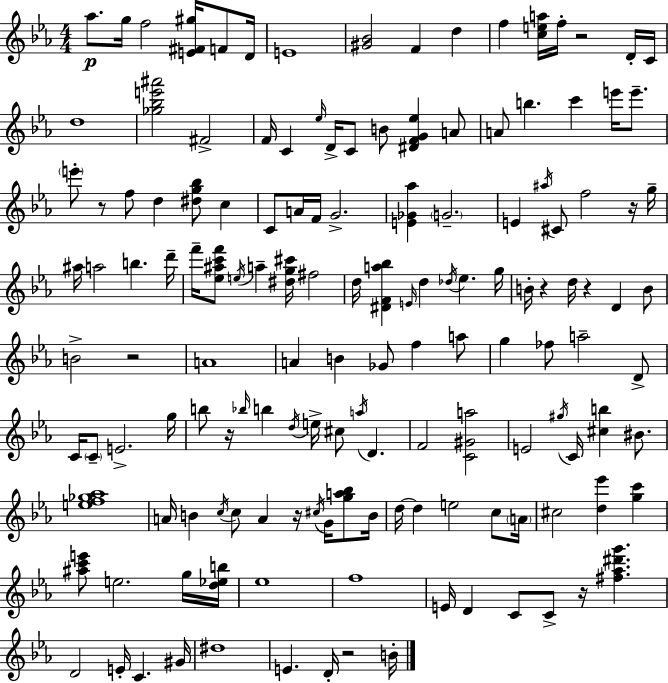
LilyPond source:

{
  \clef treble
  \numericTimeSignature
  \time 4/4
  \key c \minor
  aes''8.\p g''16 f''2 <e' fis' gis''>16 f'8 d'16 | e'1 | <gis' bes'>2 f'4 d''4 | f''4 <c'' e'' a''>16 f''16-. r2 d'16-. c'16 | \break d''1 | <ges'' bes'' e''' ais'''>2 fis'2-> | f'16 c'4 \grace { ees''16 } d'16-> c'8 b'8 <dis' f' g' ees''>4 a'8 | a'8 b''4. c'''4 e'''16 e'''8.-- | \break \parenthesize e'''8-. r8 f''8 d''4 <dis'' g'' bes''>8 c''4 | c'8 a'16 f'16 g'2.-> | <e' ges' aes''>4 \parenthesize g'2.-- | e'4 \acciaccatura { ais''16 } cis'8 f''2 r16 g''16-- | \break ais''16 a''2 b''4. d'''16-- | f'''16-- <ees'' ais'' c''' f'''>8 \acciaccatura { e''16 } a''4-- <dis'' g'' cis'''>16 fis''2 | d''16 <dis' f' a'' bes''>4 \grace { e'16 } d''4 \acciaccatura { des''16 } ees''4. g''16 | b'16-. r4 d''16 r4 d'4 b'8 | \break b'2-> r2 | a'1 | a'4 b'4 ges'8 f''4 a''8 | g''4 fes''8 a''2-- d'8-> | \break c'16 \parenthesize c'8-- e'2.-> g''16 | b''8 r16 \grace { bes''16 } b''4 \acciaccatura { d''16 } e''16-> cis''8 \acciaccatura { a''16 } d'4. | f'2 <c' gis' a''>2 | e'2 \acciaccatura { gis''16 } c'16 <cis'' b''>4 bis'8. | \break <e'' f'' ges'' aes''>1 | a'16 b'4 \acciaccatura { c''16 } c''8 a'4 r16 \acciaccatura { cis''16 } g'16 <g'' a'' bes''>8 b'16 | d''16~ d''4 e''2 c''8 \parenthesize a'16 | cis''2 <d'' ees'''>4 <g'' c'''>4 | \break <ais'' c''' e'''>8 e''2. g''16 <d'' ees'' b''>16 | ees''1 | f''1 | e'16 d'4 c'8 c'8-> r16 <fis'' aes'' dis''' g'''>4. | \break d'2 e'16-. c'4. gis'16 | dis''1 | e'4. d'16-. r2 b'16-. | \bar "|."
}